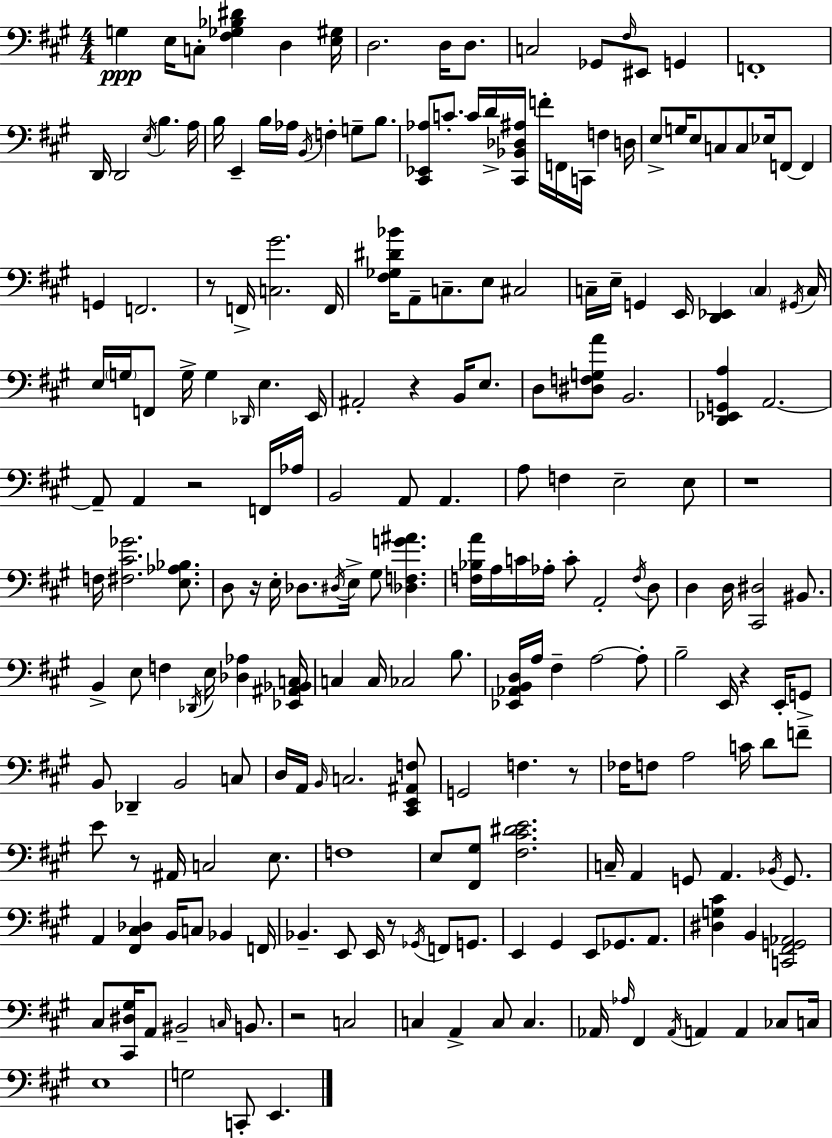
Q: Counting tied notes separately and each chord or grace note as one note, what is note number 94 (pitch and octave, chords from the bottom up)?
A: [E3,Ab3,Bb3]